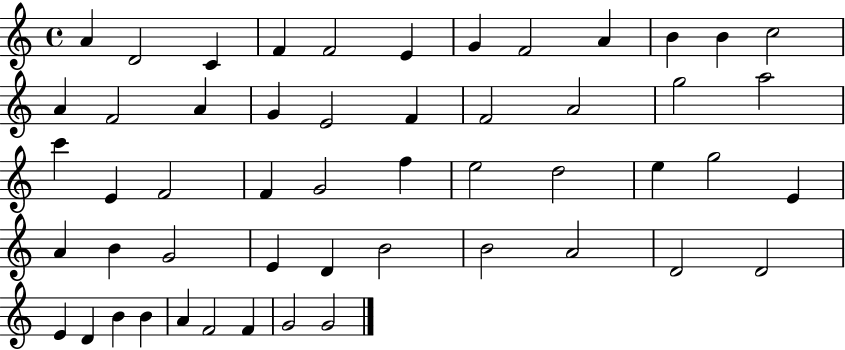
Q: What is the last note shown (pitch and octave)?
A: G4